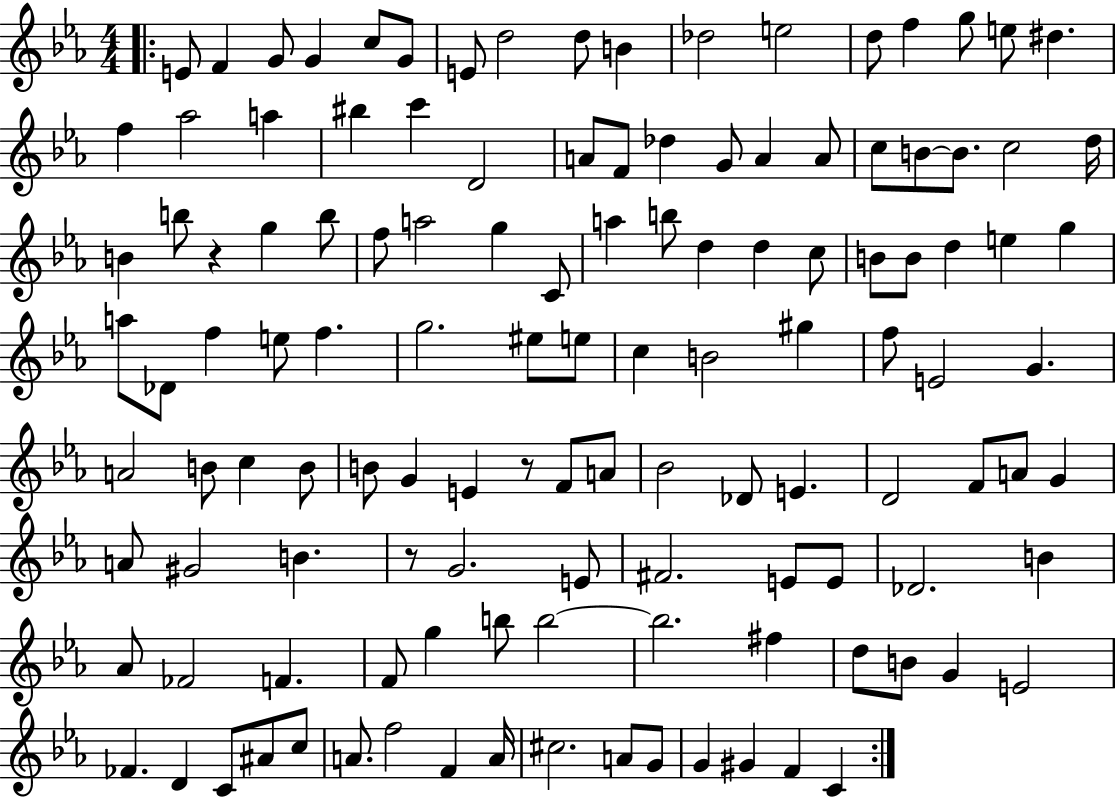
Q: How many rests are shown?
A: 3